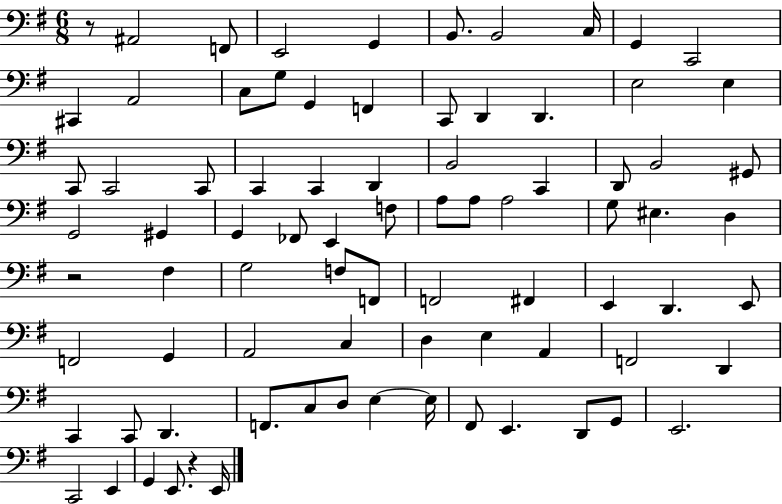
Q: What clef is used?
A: bass